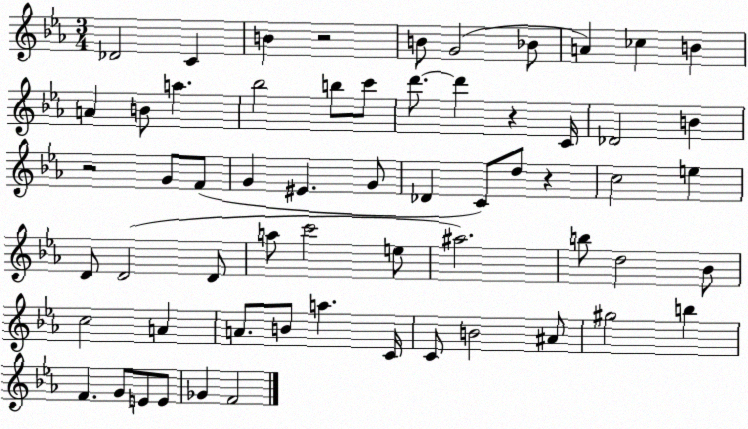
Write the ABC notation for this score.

X:1
T:
M:3/4
L:1/8
K:Eb
_D4 C2 | =B2 z4 | =B (G4 _B | =A2) _c2 =B2 |
=A2 =B =a3 | b4 =b c' | d'3/2- d'2 z2 C/2 | _D4 =B2 |
z4 G (F | G2 ^E3 G | _D2 C) =d z2 | c4 =e2 |
D (D4 D | =a c'4 =e | ^a6) | =b d4 _B |
c4 =A2 | =A3/2 =B =a3 C/2 | C =B4 ^A | ^g4 =b2 |
F3 G =E =E | _G2 F4 |]